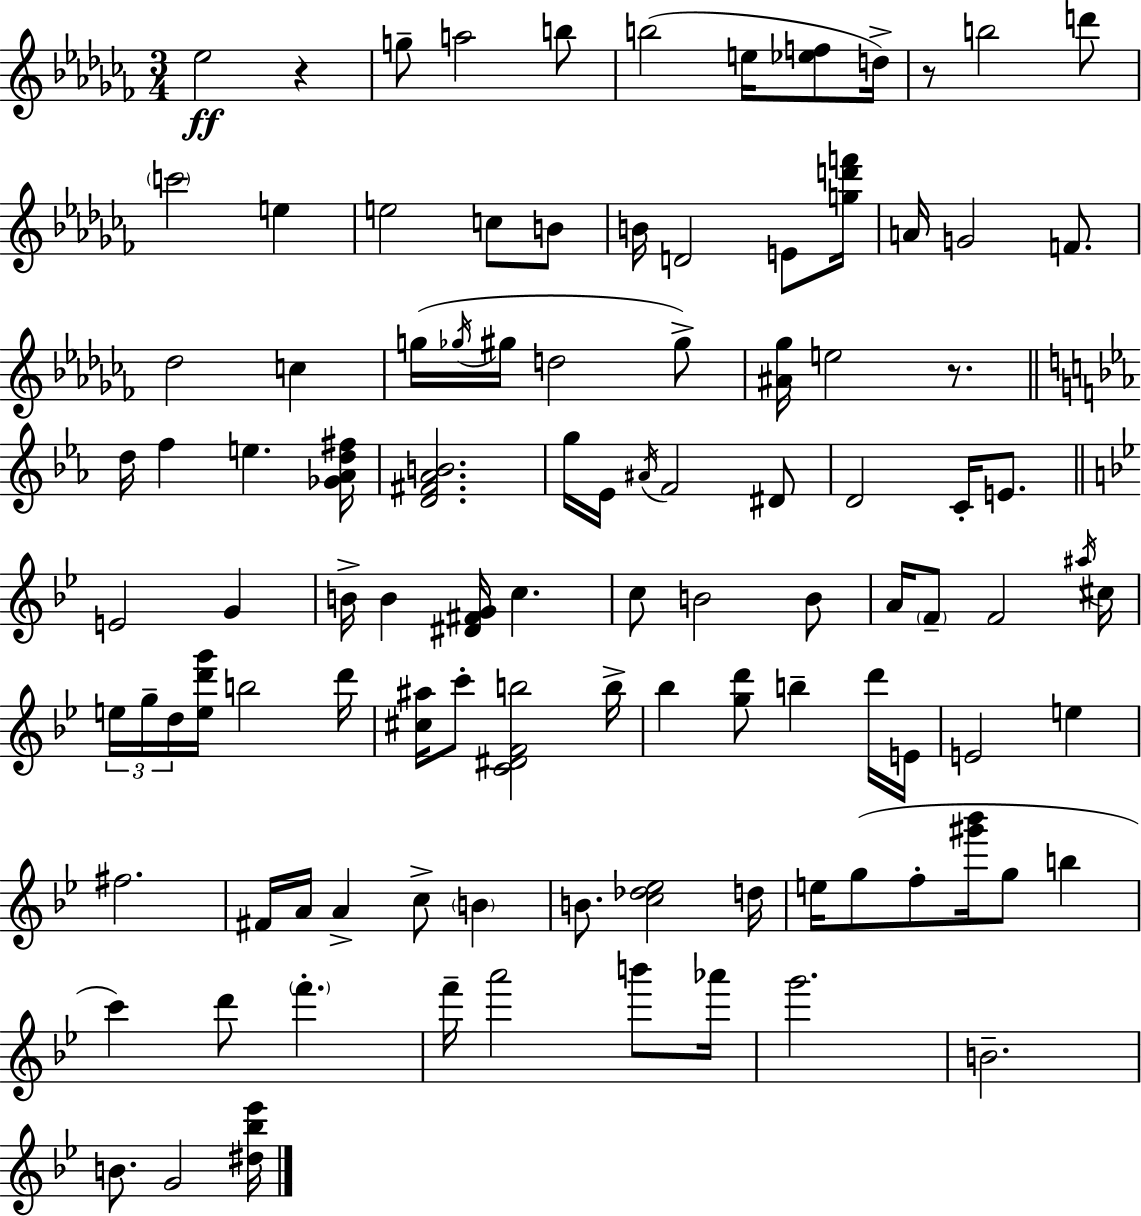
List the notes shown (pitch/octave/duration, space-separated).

Eb5/h R/q G5/e A5/h B5/e B5/h E5/s [Eb5,F5]/e D5/s R/e B5/h D6/e C6/h E5/q E5/h C5/e B4/e B4/s D4/h E4/e [G5,D6,F6]/s A4/s G4/h F4/e. Db5/h C5/q G5/s {Gb5/s} G#5/s D5/h G#5/e [A#4,Gb5]/s E5/h R/e. D5/s F5/q E5/q. [Gb4,Ab4,D5,F#5]/s [D4,F#4,Ab4,B4]/h. G5/s Eb4/s {A#4/s} F4/h D#4/e D4/h C4/s E4/e. E4/h G4/q B4/s B4/q [D#4,F#4,G4]/s C5/q. C5/e B4/h B4/e A4/s F4/e F4/h {A#5/s} C#5/s 3(E5/s G5/s D5/s) [E5,D6,G6]/s B5/h D6/s [C#5,A#5]/s C6/e [C4,D#4,F4,B5]/h B5/s Bb5/q [G5,D6]/e B5/q D6/s E4/s E4/h E5/q F#5/h. F#4/s A4/s A4/q C5/e B4/q B4/e. [C5,Db5,Eb5]/h D5/s E5/s G5/e F5/e [G#6,Bb6]/s G5/e B5/q C6/q D6/e F6/q. F6/s A6/h B6/e Ab6/s G6/h. B4/h. B4/e. G4/h [D#5,Bb5,Eb6]/s